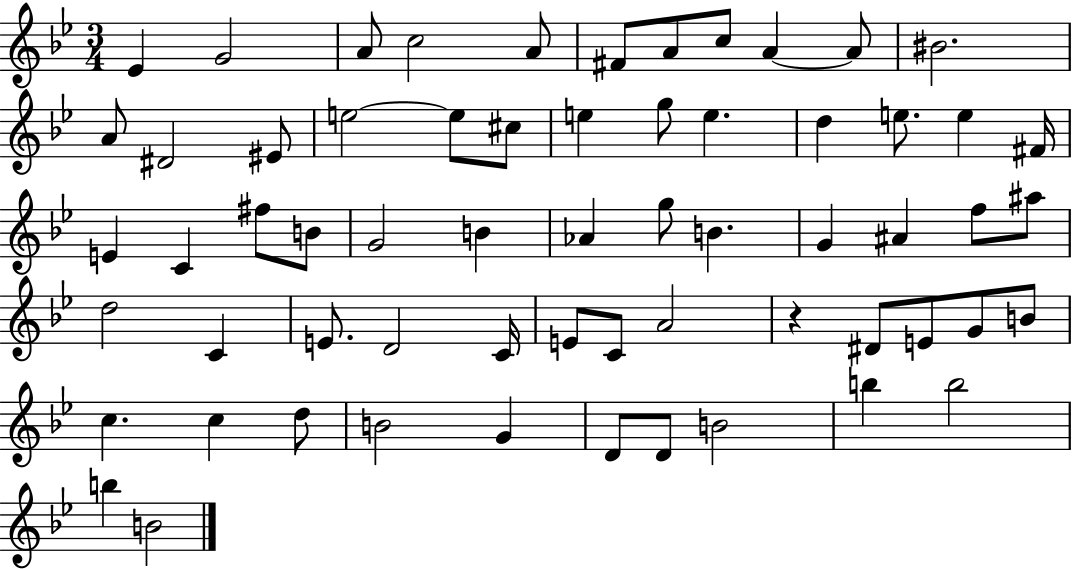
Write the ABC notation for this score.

X:1
T:
M:3/4
L:1/8
K:Bb
E2 G4 | A c4 A | ^F A c A2- A | ^B6 |
A ^D4 ^E | =e4- =e ^c | =e2 g =e3 | d2 =e3/2 =e2 ^F/2 |
=E2 C2 ^f =B | G4 =B2 | _A2 g =B3 | G2 ^A2 f ^a |
d4 C2 | =E3/2 D4 C/2 | =E C A4 | z2 ^D =E G =B |
c3 c2 d | =B4 G2 | D D =B4 | =b2 =b4 |
=b2 =B4 |]